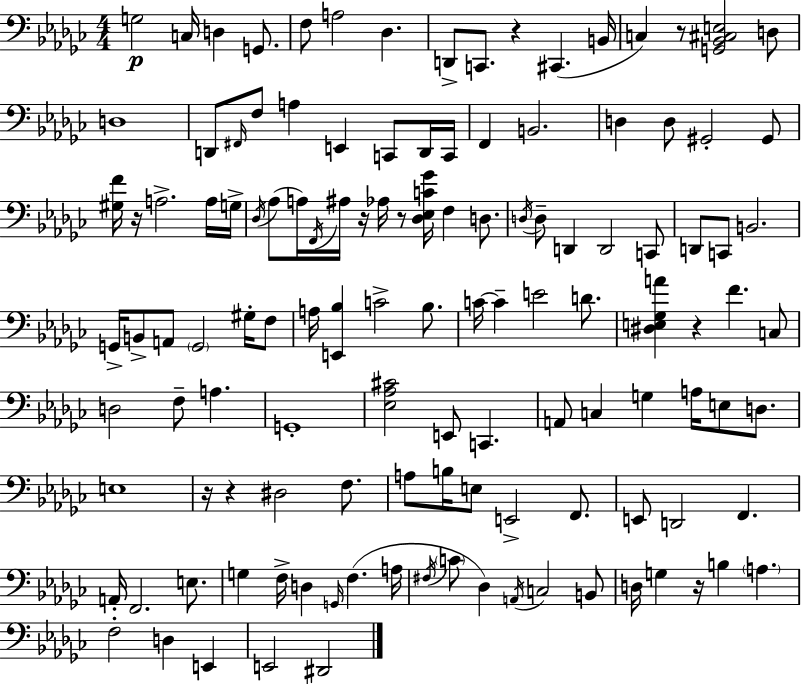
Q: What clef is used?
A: bass